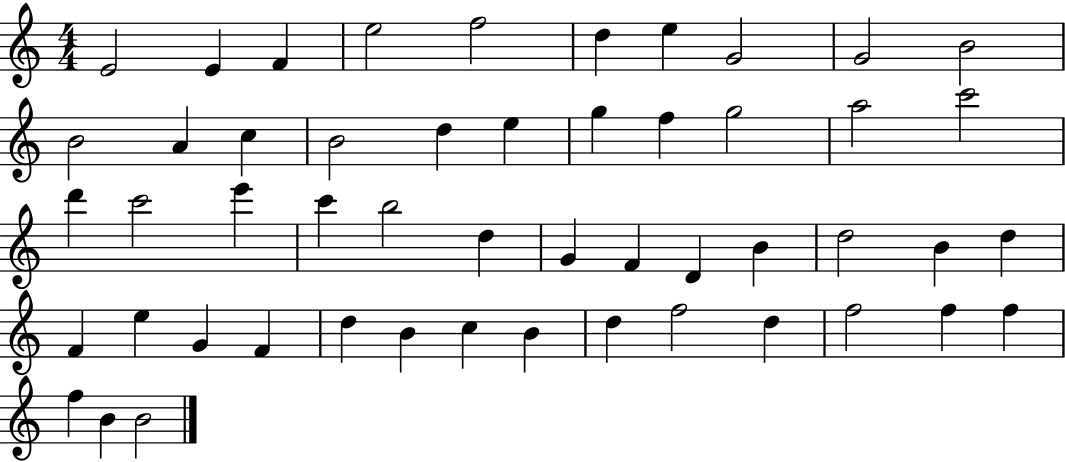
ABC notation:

X:1
T:
M:4/4
L:1/8
K:C
E4 E2 F2 | e4 f4 | d2 e2 G4 | G4 B4 |
B4 A2 c2 | B4 d2 e2 | g2 f2 g4 | a4 c'4 |
d'2 c'4 e'2 | c'2 b4 d2 | G2 F2 D2 B2 | d4 B2 d2 |
F2 e2 G2 F2 | d2 B2 c2 B2 | d2 f4 d2 | f4 f2 f2 |
f2 B2 B4 |]